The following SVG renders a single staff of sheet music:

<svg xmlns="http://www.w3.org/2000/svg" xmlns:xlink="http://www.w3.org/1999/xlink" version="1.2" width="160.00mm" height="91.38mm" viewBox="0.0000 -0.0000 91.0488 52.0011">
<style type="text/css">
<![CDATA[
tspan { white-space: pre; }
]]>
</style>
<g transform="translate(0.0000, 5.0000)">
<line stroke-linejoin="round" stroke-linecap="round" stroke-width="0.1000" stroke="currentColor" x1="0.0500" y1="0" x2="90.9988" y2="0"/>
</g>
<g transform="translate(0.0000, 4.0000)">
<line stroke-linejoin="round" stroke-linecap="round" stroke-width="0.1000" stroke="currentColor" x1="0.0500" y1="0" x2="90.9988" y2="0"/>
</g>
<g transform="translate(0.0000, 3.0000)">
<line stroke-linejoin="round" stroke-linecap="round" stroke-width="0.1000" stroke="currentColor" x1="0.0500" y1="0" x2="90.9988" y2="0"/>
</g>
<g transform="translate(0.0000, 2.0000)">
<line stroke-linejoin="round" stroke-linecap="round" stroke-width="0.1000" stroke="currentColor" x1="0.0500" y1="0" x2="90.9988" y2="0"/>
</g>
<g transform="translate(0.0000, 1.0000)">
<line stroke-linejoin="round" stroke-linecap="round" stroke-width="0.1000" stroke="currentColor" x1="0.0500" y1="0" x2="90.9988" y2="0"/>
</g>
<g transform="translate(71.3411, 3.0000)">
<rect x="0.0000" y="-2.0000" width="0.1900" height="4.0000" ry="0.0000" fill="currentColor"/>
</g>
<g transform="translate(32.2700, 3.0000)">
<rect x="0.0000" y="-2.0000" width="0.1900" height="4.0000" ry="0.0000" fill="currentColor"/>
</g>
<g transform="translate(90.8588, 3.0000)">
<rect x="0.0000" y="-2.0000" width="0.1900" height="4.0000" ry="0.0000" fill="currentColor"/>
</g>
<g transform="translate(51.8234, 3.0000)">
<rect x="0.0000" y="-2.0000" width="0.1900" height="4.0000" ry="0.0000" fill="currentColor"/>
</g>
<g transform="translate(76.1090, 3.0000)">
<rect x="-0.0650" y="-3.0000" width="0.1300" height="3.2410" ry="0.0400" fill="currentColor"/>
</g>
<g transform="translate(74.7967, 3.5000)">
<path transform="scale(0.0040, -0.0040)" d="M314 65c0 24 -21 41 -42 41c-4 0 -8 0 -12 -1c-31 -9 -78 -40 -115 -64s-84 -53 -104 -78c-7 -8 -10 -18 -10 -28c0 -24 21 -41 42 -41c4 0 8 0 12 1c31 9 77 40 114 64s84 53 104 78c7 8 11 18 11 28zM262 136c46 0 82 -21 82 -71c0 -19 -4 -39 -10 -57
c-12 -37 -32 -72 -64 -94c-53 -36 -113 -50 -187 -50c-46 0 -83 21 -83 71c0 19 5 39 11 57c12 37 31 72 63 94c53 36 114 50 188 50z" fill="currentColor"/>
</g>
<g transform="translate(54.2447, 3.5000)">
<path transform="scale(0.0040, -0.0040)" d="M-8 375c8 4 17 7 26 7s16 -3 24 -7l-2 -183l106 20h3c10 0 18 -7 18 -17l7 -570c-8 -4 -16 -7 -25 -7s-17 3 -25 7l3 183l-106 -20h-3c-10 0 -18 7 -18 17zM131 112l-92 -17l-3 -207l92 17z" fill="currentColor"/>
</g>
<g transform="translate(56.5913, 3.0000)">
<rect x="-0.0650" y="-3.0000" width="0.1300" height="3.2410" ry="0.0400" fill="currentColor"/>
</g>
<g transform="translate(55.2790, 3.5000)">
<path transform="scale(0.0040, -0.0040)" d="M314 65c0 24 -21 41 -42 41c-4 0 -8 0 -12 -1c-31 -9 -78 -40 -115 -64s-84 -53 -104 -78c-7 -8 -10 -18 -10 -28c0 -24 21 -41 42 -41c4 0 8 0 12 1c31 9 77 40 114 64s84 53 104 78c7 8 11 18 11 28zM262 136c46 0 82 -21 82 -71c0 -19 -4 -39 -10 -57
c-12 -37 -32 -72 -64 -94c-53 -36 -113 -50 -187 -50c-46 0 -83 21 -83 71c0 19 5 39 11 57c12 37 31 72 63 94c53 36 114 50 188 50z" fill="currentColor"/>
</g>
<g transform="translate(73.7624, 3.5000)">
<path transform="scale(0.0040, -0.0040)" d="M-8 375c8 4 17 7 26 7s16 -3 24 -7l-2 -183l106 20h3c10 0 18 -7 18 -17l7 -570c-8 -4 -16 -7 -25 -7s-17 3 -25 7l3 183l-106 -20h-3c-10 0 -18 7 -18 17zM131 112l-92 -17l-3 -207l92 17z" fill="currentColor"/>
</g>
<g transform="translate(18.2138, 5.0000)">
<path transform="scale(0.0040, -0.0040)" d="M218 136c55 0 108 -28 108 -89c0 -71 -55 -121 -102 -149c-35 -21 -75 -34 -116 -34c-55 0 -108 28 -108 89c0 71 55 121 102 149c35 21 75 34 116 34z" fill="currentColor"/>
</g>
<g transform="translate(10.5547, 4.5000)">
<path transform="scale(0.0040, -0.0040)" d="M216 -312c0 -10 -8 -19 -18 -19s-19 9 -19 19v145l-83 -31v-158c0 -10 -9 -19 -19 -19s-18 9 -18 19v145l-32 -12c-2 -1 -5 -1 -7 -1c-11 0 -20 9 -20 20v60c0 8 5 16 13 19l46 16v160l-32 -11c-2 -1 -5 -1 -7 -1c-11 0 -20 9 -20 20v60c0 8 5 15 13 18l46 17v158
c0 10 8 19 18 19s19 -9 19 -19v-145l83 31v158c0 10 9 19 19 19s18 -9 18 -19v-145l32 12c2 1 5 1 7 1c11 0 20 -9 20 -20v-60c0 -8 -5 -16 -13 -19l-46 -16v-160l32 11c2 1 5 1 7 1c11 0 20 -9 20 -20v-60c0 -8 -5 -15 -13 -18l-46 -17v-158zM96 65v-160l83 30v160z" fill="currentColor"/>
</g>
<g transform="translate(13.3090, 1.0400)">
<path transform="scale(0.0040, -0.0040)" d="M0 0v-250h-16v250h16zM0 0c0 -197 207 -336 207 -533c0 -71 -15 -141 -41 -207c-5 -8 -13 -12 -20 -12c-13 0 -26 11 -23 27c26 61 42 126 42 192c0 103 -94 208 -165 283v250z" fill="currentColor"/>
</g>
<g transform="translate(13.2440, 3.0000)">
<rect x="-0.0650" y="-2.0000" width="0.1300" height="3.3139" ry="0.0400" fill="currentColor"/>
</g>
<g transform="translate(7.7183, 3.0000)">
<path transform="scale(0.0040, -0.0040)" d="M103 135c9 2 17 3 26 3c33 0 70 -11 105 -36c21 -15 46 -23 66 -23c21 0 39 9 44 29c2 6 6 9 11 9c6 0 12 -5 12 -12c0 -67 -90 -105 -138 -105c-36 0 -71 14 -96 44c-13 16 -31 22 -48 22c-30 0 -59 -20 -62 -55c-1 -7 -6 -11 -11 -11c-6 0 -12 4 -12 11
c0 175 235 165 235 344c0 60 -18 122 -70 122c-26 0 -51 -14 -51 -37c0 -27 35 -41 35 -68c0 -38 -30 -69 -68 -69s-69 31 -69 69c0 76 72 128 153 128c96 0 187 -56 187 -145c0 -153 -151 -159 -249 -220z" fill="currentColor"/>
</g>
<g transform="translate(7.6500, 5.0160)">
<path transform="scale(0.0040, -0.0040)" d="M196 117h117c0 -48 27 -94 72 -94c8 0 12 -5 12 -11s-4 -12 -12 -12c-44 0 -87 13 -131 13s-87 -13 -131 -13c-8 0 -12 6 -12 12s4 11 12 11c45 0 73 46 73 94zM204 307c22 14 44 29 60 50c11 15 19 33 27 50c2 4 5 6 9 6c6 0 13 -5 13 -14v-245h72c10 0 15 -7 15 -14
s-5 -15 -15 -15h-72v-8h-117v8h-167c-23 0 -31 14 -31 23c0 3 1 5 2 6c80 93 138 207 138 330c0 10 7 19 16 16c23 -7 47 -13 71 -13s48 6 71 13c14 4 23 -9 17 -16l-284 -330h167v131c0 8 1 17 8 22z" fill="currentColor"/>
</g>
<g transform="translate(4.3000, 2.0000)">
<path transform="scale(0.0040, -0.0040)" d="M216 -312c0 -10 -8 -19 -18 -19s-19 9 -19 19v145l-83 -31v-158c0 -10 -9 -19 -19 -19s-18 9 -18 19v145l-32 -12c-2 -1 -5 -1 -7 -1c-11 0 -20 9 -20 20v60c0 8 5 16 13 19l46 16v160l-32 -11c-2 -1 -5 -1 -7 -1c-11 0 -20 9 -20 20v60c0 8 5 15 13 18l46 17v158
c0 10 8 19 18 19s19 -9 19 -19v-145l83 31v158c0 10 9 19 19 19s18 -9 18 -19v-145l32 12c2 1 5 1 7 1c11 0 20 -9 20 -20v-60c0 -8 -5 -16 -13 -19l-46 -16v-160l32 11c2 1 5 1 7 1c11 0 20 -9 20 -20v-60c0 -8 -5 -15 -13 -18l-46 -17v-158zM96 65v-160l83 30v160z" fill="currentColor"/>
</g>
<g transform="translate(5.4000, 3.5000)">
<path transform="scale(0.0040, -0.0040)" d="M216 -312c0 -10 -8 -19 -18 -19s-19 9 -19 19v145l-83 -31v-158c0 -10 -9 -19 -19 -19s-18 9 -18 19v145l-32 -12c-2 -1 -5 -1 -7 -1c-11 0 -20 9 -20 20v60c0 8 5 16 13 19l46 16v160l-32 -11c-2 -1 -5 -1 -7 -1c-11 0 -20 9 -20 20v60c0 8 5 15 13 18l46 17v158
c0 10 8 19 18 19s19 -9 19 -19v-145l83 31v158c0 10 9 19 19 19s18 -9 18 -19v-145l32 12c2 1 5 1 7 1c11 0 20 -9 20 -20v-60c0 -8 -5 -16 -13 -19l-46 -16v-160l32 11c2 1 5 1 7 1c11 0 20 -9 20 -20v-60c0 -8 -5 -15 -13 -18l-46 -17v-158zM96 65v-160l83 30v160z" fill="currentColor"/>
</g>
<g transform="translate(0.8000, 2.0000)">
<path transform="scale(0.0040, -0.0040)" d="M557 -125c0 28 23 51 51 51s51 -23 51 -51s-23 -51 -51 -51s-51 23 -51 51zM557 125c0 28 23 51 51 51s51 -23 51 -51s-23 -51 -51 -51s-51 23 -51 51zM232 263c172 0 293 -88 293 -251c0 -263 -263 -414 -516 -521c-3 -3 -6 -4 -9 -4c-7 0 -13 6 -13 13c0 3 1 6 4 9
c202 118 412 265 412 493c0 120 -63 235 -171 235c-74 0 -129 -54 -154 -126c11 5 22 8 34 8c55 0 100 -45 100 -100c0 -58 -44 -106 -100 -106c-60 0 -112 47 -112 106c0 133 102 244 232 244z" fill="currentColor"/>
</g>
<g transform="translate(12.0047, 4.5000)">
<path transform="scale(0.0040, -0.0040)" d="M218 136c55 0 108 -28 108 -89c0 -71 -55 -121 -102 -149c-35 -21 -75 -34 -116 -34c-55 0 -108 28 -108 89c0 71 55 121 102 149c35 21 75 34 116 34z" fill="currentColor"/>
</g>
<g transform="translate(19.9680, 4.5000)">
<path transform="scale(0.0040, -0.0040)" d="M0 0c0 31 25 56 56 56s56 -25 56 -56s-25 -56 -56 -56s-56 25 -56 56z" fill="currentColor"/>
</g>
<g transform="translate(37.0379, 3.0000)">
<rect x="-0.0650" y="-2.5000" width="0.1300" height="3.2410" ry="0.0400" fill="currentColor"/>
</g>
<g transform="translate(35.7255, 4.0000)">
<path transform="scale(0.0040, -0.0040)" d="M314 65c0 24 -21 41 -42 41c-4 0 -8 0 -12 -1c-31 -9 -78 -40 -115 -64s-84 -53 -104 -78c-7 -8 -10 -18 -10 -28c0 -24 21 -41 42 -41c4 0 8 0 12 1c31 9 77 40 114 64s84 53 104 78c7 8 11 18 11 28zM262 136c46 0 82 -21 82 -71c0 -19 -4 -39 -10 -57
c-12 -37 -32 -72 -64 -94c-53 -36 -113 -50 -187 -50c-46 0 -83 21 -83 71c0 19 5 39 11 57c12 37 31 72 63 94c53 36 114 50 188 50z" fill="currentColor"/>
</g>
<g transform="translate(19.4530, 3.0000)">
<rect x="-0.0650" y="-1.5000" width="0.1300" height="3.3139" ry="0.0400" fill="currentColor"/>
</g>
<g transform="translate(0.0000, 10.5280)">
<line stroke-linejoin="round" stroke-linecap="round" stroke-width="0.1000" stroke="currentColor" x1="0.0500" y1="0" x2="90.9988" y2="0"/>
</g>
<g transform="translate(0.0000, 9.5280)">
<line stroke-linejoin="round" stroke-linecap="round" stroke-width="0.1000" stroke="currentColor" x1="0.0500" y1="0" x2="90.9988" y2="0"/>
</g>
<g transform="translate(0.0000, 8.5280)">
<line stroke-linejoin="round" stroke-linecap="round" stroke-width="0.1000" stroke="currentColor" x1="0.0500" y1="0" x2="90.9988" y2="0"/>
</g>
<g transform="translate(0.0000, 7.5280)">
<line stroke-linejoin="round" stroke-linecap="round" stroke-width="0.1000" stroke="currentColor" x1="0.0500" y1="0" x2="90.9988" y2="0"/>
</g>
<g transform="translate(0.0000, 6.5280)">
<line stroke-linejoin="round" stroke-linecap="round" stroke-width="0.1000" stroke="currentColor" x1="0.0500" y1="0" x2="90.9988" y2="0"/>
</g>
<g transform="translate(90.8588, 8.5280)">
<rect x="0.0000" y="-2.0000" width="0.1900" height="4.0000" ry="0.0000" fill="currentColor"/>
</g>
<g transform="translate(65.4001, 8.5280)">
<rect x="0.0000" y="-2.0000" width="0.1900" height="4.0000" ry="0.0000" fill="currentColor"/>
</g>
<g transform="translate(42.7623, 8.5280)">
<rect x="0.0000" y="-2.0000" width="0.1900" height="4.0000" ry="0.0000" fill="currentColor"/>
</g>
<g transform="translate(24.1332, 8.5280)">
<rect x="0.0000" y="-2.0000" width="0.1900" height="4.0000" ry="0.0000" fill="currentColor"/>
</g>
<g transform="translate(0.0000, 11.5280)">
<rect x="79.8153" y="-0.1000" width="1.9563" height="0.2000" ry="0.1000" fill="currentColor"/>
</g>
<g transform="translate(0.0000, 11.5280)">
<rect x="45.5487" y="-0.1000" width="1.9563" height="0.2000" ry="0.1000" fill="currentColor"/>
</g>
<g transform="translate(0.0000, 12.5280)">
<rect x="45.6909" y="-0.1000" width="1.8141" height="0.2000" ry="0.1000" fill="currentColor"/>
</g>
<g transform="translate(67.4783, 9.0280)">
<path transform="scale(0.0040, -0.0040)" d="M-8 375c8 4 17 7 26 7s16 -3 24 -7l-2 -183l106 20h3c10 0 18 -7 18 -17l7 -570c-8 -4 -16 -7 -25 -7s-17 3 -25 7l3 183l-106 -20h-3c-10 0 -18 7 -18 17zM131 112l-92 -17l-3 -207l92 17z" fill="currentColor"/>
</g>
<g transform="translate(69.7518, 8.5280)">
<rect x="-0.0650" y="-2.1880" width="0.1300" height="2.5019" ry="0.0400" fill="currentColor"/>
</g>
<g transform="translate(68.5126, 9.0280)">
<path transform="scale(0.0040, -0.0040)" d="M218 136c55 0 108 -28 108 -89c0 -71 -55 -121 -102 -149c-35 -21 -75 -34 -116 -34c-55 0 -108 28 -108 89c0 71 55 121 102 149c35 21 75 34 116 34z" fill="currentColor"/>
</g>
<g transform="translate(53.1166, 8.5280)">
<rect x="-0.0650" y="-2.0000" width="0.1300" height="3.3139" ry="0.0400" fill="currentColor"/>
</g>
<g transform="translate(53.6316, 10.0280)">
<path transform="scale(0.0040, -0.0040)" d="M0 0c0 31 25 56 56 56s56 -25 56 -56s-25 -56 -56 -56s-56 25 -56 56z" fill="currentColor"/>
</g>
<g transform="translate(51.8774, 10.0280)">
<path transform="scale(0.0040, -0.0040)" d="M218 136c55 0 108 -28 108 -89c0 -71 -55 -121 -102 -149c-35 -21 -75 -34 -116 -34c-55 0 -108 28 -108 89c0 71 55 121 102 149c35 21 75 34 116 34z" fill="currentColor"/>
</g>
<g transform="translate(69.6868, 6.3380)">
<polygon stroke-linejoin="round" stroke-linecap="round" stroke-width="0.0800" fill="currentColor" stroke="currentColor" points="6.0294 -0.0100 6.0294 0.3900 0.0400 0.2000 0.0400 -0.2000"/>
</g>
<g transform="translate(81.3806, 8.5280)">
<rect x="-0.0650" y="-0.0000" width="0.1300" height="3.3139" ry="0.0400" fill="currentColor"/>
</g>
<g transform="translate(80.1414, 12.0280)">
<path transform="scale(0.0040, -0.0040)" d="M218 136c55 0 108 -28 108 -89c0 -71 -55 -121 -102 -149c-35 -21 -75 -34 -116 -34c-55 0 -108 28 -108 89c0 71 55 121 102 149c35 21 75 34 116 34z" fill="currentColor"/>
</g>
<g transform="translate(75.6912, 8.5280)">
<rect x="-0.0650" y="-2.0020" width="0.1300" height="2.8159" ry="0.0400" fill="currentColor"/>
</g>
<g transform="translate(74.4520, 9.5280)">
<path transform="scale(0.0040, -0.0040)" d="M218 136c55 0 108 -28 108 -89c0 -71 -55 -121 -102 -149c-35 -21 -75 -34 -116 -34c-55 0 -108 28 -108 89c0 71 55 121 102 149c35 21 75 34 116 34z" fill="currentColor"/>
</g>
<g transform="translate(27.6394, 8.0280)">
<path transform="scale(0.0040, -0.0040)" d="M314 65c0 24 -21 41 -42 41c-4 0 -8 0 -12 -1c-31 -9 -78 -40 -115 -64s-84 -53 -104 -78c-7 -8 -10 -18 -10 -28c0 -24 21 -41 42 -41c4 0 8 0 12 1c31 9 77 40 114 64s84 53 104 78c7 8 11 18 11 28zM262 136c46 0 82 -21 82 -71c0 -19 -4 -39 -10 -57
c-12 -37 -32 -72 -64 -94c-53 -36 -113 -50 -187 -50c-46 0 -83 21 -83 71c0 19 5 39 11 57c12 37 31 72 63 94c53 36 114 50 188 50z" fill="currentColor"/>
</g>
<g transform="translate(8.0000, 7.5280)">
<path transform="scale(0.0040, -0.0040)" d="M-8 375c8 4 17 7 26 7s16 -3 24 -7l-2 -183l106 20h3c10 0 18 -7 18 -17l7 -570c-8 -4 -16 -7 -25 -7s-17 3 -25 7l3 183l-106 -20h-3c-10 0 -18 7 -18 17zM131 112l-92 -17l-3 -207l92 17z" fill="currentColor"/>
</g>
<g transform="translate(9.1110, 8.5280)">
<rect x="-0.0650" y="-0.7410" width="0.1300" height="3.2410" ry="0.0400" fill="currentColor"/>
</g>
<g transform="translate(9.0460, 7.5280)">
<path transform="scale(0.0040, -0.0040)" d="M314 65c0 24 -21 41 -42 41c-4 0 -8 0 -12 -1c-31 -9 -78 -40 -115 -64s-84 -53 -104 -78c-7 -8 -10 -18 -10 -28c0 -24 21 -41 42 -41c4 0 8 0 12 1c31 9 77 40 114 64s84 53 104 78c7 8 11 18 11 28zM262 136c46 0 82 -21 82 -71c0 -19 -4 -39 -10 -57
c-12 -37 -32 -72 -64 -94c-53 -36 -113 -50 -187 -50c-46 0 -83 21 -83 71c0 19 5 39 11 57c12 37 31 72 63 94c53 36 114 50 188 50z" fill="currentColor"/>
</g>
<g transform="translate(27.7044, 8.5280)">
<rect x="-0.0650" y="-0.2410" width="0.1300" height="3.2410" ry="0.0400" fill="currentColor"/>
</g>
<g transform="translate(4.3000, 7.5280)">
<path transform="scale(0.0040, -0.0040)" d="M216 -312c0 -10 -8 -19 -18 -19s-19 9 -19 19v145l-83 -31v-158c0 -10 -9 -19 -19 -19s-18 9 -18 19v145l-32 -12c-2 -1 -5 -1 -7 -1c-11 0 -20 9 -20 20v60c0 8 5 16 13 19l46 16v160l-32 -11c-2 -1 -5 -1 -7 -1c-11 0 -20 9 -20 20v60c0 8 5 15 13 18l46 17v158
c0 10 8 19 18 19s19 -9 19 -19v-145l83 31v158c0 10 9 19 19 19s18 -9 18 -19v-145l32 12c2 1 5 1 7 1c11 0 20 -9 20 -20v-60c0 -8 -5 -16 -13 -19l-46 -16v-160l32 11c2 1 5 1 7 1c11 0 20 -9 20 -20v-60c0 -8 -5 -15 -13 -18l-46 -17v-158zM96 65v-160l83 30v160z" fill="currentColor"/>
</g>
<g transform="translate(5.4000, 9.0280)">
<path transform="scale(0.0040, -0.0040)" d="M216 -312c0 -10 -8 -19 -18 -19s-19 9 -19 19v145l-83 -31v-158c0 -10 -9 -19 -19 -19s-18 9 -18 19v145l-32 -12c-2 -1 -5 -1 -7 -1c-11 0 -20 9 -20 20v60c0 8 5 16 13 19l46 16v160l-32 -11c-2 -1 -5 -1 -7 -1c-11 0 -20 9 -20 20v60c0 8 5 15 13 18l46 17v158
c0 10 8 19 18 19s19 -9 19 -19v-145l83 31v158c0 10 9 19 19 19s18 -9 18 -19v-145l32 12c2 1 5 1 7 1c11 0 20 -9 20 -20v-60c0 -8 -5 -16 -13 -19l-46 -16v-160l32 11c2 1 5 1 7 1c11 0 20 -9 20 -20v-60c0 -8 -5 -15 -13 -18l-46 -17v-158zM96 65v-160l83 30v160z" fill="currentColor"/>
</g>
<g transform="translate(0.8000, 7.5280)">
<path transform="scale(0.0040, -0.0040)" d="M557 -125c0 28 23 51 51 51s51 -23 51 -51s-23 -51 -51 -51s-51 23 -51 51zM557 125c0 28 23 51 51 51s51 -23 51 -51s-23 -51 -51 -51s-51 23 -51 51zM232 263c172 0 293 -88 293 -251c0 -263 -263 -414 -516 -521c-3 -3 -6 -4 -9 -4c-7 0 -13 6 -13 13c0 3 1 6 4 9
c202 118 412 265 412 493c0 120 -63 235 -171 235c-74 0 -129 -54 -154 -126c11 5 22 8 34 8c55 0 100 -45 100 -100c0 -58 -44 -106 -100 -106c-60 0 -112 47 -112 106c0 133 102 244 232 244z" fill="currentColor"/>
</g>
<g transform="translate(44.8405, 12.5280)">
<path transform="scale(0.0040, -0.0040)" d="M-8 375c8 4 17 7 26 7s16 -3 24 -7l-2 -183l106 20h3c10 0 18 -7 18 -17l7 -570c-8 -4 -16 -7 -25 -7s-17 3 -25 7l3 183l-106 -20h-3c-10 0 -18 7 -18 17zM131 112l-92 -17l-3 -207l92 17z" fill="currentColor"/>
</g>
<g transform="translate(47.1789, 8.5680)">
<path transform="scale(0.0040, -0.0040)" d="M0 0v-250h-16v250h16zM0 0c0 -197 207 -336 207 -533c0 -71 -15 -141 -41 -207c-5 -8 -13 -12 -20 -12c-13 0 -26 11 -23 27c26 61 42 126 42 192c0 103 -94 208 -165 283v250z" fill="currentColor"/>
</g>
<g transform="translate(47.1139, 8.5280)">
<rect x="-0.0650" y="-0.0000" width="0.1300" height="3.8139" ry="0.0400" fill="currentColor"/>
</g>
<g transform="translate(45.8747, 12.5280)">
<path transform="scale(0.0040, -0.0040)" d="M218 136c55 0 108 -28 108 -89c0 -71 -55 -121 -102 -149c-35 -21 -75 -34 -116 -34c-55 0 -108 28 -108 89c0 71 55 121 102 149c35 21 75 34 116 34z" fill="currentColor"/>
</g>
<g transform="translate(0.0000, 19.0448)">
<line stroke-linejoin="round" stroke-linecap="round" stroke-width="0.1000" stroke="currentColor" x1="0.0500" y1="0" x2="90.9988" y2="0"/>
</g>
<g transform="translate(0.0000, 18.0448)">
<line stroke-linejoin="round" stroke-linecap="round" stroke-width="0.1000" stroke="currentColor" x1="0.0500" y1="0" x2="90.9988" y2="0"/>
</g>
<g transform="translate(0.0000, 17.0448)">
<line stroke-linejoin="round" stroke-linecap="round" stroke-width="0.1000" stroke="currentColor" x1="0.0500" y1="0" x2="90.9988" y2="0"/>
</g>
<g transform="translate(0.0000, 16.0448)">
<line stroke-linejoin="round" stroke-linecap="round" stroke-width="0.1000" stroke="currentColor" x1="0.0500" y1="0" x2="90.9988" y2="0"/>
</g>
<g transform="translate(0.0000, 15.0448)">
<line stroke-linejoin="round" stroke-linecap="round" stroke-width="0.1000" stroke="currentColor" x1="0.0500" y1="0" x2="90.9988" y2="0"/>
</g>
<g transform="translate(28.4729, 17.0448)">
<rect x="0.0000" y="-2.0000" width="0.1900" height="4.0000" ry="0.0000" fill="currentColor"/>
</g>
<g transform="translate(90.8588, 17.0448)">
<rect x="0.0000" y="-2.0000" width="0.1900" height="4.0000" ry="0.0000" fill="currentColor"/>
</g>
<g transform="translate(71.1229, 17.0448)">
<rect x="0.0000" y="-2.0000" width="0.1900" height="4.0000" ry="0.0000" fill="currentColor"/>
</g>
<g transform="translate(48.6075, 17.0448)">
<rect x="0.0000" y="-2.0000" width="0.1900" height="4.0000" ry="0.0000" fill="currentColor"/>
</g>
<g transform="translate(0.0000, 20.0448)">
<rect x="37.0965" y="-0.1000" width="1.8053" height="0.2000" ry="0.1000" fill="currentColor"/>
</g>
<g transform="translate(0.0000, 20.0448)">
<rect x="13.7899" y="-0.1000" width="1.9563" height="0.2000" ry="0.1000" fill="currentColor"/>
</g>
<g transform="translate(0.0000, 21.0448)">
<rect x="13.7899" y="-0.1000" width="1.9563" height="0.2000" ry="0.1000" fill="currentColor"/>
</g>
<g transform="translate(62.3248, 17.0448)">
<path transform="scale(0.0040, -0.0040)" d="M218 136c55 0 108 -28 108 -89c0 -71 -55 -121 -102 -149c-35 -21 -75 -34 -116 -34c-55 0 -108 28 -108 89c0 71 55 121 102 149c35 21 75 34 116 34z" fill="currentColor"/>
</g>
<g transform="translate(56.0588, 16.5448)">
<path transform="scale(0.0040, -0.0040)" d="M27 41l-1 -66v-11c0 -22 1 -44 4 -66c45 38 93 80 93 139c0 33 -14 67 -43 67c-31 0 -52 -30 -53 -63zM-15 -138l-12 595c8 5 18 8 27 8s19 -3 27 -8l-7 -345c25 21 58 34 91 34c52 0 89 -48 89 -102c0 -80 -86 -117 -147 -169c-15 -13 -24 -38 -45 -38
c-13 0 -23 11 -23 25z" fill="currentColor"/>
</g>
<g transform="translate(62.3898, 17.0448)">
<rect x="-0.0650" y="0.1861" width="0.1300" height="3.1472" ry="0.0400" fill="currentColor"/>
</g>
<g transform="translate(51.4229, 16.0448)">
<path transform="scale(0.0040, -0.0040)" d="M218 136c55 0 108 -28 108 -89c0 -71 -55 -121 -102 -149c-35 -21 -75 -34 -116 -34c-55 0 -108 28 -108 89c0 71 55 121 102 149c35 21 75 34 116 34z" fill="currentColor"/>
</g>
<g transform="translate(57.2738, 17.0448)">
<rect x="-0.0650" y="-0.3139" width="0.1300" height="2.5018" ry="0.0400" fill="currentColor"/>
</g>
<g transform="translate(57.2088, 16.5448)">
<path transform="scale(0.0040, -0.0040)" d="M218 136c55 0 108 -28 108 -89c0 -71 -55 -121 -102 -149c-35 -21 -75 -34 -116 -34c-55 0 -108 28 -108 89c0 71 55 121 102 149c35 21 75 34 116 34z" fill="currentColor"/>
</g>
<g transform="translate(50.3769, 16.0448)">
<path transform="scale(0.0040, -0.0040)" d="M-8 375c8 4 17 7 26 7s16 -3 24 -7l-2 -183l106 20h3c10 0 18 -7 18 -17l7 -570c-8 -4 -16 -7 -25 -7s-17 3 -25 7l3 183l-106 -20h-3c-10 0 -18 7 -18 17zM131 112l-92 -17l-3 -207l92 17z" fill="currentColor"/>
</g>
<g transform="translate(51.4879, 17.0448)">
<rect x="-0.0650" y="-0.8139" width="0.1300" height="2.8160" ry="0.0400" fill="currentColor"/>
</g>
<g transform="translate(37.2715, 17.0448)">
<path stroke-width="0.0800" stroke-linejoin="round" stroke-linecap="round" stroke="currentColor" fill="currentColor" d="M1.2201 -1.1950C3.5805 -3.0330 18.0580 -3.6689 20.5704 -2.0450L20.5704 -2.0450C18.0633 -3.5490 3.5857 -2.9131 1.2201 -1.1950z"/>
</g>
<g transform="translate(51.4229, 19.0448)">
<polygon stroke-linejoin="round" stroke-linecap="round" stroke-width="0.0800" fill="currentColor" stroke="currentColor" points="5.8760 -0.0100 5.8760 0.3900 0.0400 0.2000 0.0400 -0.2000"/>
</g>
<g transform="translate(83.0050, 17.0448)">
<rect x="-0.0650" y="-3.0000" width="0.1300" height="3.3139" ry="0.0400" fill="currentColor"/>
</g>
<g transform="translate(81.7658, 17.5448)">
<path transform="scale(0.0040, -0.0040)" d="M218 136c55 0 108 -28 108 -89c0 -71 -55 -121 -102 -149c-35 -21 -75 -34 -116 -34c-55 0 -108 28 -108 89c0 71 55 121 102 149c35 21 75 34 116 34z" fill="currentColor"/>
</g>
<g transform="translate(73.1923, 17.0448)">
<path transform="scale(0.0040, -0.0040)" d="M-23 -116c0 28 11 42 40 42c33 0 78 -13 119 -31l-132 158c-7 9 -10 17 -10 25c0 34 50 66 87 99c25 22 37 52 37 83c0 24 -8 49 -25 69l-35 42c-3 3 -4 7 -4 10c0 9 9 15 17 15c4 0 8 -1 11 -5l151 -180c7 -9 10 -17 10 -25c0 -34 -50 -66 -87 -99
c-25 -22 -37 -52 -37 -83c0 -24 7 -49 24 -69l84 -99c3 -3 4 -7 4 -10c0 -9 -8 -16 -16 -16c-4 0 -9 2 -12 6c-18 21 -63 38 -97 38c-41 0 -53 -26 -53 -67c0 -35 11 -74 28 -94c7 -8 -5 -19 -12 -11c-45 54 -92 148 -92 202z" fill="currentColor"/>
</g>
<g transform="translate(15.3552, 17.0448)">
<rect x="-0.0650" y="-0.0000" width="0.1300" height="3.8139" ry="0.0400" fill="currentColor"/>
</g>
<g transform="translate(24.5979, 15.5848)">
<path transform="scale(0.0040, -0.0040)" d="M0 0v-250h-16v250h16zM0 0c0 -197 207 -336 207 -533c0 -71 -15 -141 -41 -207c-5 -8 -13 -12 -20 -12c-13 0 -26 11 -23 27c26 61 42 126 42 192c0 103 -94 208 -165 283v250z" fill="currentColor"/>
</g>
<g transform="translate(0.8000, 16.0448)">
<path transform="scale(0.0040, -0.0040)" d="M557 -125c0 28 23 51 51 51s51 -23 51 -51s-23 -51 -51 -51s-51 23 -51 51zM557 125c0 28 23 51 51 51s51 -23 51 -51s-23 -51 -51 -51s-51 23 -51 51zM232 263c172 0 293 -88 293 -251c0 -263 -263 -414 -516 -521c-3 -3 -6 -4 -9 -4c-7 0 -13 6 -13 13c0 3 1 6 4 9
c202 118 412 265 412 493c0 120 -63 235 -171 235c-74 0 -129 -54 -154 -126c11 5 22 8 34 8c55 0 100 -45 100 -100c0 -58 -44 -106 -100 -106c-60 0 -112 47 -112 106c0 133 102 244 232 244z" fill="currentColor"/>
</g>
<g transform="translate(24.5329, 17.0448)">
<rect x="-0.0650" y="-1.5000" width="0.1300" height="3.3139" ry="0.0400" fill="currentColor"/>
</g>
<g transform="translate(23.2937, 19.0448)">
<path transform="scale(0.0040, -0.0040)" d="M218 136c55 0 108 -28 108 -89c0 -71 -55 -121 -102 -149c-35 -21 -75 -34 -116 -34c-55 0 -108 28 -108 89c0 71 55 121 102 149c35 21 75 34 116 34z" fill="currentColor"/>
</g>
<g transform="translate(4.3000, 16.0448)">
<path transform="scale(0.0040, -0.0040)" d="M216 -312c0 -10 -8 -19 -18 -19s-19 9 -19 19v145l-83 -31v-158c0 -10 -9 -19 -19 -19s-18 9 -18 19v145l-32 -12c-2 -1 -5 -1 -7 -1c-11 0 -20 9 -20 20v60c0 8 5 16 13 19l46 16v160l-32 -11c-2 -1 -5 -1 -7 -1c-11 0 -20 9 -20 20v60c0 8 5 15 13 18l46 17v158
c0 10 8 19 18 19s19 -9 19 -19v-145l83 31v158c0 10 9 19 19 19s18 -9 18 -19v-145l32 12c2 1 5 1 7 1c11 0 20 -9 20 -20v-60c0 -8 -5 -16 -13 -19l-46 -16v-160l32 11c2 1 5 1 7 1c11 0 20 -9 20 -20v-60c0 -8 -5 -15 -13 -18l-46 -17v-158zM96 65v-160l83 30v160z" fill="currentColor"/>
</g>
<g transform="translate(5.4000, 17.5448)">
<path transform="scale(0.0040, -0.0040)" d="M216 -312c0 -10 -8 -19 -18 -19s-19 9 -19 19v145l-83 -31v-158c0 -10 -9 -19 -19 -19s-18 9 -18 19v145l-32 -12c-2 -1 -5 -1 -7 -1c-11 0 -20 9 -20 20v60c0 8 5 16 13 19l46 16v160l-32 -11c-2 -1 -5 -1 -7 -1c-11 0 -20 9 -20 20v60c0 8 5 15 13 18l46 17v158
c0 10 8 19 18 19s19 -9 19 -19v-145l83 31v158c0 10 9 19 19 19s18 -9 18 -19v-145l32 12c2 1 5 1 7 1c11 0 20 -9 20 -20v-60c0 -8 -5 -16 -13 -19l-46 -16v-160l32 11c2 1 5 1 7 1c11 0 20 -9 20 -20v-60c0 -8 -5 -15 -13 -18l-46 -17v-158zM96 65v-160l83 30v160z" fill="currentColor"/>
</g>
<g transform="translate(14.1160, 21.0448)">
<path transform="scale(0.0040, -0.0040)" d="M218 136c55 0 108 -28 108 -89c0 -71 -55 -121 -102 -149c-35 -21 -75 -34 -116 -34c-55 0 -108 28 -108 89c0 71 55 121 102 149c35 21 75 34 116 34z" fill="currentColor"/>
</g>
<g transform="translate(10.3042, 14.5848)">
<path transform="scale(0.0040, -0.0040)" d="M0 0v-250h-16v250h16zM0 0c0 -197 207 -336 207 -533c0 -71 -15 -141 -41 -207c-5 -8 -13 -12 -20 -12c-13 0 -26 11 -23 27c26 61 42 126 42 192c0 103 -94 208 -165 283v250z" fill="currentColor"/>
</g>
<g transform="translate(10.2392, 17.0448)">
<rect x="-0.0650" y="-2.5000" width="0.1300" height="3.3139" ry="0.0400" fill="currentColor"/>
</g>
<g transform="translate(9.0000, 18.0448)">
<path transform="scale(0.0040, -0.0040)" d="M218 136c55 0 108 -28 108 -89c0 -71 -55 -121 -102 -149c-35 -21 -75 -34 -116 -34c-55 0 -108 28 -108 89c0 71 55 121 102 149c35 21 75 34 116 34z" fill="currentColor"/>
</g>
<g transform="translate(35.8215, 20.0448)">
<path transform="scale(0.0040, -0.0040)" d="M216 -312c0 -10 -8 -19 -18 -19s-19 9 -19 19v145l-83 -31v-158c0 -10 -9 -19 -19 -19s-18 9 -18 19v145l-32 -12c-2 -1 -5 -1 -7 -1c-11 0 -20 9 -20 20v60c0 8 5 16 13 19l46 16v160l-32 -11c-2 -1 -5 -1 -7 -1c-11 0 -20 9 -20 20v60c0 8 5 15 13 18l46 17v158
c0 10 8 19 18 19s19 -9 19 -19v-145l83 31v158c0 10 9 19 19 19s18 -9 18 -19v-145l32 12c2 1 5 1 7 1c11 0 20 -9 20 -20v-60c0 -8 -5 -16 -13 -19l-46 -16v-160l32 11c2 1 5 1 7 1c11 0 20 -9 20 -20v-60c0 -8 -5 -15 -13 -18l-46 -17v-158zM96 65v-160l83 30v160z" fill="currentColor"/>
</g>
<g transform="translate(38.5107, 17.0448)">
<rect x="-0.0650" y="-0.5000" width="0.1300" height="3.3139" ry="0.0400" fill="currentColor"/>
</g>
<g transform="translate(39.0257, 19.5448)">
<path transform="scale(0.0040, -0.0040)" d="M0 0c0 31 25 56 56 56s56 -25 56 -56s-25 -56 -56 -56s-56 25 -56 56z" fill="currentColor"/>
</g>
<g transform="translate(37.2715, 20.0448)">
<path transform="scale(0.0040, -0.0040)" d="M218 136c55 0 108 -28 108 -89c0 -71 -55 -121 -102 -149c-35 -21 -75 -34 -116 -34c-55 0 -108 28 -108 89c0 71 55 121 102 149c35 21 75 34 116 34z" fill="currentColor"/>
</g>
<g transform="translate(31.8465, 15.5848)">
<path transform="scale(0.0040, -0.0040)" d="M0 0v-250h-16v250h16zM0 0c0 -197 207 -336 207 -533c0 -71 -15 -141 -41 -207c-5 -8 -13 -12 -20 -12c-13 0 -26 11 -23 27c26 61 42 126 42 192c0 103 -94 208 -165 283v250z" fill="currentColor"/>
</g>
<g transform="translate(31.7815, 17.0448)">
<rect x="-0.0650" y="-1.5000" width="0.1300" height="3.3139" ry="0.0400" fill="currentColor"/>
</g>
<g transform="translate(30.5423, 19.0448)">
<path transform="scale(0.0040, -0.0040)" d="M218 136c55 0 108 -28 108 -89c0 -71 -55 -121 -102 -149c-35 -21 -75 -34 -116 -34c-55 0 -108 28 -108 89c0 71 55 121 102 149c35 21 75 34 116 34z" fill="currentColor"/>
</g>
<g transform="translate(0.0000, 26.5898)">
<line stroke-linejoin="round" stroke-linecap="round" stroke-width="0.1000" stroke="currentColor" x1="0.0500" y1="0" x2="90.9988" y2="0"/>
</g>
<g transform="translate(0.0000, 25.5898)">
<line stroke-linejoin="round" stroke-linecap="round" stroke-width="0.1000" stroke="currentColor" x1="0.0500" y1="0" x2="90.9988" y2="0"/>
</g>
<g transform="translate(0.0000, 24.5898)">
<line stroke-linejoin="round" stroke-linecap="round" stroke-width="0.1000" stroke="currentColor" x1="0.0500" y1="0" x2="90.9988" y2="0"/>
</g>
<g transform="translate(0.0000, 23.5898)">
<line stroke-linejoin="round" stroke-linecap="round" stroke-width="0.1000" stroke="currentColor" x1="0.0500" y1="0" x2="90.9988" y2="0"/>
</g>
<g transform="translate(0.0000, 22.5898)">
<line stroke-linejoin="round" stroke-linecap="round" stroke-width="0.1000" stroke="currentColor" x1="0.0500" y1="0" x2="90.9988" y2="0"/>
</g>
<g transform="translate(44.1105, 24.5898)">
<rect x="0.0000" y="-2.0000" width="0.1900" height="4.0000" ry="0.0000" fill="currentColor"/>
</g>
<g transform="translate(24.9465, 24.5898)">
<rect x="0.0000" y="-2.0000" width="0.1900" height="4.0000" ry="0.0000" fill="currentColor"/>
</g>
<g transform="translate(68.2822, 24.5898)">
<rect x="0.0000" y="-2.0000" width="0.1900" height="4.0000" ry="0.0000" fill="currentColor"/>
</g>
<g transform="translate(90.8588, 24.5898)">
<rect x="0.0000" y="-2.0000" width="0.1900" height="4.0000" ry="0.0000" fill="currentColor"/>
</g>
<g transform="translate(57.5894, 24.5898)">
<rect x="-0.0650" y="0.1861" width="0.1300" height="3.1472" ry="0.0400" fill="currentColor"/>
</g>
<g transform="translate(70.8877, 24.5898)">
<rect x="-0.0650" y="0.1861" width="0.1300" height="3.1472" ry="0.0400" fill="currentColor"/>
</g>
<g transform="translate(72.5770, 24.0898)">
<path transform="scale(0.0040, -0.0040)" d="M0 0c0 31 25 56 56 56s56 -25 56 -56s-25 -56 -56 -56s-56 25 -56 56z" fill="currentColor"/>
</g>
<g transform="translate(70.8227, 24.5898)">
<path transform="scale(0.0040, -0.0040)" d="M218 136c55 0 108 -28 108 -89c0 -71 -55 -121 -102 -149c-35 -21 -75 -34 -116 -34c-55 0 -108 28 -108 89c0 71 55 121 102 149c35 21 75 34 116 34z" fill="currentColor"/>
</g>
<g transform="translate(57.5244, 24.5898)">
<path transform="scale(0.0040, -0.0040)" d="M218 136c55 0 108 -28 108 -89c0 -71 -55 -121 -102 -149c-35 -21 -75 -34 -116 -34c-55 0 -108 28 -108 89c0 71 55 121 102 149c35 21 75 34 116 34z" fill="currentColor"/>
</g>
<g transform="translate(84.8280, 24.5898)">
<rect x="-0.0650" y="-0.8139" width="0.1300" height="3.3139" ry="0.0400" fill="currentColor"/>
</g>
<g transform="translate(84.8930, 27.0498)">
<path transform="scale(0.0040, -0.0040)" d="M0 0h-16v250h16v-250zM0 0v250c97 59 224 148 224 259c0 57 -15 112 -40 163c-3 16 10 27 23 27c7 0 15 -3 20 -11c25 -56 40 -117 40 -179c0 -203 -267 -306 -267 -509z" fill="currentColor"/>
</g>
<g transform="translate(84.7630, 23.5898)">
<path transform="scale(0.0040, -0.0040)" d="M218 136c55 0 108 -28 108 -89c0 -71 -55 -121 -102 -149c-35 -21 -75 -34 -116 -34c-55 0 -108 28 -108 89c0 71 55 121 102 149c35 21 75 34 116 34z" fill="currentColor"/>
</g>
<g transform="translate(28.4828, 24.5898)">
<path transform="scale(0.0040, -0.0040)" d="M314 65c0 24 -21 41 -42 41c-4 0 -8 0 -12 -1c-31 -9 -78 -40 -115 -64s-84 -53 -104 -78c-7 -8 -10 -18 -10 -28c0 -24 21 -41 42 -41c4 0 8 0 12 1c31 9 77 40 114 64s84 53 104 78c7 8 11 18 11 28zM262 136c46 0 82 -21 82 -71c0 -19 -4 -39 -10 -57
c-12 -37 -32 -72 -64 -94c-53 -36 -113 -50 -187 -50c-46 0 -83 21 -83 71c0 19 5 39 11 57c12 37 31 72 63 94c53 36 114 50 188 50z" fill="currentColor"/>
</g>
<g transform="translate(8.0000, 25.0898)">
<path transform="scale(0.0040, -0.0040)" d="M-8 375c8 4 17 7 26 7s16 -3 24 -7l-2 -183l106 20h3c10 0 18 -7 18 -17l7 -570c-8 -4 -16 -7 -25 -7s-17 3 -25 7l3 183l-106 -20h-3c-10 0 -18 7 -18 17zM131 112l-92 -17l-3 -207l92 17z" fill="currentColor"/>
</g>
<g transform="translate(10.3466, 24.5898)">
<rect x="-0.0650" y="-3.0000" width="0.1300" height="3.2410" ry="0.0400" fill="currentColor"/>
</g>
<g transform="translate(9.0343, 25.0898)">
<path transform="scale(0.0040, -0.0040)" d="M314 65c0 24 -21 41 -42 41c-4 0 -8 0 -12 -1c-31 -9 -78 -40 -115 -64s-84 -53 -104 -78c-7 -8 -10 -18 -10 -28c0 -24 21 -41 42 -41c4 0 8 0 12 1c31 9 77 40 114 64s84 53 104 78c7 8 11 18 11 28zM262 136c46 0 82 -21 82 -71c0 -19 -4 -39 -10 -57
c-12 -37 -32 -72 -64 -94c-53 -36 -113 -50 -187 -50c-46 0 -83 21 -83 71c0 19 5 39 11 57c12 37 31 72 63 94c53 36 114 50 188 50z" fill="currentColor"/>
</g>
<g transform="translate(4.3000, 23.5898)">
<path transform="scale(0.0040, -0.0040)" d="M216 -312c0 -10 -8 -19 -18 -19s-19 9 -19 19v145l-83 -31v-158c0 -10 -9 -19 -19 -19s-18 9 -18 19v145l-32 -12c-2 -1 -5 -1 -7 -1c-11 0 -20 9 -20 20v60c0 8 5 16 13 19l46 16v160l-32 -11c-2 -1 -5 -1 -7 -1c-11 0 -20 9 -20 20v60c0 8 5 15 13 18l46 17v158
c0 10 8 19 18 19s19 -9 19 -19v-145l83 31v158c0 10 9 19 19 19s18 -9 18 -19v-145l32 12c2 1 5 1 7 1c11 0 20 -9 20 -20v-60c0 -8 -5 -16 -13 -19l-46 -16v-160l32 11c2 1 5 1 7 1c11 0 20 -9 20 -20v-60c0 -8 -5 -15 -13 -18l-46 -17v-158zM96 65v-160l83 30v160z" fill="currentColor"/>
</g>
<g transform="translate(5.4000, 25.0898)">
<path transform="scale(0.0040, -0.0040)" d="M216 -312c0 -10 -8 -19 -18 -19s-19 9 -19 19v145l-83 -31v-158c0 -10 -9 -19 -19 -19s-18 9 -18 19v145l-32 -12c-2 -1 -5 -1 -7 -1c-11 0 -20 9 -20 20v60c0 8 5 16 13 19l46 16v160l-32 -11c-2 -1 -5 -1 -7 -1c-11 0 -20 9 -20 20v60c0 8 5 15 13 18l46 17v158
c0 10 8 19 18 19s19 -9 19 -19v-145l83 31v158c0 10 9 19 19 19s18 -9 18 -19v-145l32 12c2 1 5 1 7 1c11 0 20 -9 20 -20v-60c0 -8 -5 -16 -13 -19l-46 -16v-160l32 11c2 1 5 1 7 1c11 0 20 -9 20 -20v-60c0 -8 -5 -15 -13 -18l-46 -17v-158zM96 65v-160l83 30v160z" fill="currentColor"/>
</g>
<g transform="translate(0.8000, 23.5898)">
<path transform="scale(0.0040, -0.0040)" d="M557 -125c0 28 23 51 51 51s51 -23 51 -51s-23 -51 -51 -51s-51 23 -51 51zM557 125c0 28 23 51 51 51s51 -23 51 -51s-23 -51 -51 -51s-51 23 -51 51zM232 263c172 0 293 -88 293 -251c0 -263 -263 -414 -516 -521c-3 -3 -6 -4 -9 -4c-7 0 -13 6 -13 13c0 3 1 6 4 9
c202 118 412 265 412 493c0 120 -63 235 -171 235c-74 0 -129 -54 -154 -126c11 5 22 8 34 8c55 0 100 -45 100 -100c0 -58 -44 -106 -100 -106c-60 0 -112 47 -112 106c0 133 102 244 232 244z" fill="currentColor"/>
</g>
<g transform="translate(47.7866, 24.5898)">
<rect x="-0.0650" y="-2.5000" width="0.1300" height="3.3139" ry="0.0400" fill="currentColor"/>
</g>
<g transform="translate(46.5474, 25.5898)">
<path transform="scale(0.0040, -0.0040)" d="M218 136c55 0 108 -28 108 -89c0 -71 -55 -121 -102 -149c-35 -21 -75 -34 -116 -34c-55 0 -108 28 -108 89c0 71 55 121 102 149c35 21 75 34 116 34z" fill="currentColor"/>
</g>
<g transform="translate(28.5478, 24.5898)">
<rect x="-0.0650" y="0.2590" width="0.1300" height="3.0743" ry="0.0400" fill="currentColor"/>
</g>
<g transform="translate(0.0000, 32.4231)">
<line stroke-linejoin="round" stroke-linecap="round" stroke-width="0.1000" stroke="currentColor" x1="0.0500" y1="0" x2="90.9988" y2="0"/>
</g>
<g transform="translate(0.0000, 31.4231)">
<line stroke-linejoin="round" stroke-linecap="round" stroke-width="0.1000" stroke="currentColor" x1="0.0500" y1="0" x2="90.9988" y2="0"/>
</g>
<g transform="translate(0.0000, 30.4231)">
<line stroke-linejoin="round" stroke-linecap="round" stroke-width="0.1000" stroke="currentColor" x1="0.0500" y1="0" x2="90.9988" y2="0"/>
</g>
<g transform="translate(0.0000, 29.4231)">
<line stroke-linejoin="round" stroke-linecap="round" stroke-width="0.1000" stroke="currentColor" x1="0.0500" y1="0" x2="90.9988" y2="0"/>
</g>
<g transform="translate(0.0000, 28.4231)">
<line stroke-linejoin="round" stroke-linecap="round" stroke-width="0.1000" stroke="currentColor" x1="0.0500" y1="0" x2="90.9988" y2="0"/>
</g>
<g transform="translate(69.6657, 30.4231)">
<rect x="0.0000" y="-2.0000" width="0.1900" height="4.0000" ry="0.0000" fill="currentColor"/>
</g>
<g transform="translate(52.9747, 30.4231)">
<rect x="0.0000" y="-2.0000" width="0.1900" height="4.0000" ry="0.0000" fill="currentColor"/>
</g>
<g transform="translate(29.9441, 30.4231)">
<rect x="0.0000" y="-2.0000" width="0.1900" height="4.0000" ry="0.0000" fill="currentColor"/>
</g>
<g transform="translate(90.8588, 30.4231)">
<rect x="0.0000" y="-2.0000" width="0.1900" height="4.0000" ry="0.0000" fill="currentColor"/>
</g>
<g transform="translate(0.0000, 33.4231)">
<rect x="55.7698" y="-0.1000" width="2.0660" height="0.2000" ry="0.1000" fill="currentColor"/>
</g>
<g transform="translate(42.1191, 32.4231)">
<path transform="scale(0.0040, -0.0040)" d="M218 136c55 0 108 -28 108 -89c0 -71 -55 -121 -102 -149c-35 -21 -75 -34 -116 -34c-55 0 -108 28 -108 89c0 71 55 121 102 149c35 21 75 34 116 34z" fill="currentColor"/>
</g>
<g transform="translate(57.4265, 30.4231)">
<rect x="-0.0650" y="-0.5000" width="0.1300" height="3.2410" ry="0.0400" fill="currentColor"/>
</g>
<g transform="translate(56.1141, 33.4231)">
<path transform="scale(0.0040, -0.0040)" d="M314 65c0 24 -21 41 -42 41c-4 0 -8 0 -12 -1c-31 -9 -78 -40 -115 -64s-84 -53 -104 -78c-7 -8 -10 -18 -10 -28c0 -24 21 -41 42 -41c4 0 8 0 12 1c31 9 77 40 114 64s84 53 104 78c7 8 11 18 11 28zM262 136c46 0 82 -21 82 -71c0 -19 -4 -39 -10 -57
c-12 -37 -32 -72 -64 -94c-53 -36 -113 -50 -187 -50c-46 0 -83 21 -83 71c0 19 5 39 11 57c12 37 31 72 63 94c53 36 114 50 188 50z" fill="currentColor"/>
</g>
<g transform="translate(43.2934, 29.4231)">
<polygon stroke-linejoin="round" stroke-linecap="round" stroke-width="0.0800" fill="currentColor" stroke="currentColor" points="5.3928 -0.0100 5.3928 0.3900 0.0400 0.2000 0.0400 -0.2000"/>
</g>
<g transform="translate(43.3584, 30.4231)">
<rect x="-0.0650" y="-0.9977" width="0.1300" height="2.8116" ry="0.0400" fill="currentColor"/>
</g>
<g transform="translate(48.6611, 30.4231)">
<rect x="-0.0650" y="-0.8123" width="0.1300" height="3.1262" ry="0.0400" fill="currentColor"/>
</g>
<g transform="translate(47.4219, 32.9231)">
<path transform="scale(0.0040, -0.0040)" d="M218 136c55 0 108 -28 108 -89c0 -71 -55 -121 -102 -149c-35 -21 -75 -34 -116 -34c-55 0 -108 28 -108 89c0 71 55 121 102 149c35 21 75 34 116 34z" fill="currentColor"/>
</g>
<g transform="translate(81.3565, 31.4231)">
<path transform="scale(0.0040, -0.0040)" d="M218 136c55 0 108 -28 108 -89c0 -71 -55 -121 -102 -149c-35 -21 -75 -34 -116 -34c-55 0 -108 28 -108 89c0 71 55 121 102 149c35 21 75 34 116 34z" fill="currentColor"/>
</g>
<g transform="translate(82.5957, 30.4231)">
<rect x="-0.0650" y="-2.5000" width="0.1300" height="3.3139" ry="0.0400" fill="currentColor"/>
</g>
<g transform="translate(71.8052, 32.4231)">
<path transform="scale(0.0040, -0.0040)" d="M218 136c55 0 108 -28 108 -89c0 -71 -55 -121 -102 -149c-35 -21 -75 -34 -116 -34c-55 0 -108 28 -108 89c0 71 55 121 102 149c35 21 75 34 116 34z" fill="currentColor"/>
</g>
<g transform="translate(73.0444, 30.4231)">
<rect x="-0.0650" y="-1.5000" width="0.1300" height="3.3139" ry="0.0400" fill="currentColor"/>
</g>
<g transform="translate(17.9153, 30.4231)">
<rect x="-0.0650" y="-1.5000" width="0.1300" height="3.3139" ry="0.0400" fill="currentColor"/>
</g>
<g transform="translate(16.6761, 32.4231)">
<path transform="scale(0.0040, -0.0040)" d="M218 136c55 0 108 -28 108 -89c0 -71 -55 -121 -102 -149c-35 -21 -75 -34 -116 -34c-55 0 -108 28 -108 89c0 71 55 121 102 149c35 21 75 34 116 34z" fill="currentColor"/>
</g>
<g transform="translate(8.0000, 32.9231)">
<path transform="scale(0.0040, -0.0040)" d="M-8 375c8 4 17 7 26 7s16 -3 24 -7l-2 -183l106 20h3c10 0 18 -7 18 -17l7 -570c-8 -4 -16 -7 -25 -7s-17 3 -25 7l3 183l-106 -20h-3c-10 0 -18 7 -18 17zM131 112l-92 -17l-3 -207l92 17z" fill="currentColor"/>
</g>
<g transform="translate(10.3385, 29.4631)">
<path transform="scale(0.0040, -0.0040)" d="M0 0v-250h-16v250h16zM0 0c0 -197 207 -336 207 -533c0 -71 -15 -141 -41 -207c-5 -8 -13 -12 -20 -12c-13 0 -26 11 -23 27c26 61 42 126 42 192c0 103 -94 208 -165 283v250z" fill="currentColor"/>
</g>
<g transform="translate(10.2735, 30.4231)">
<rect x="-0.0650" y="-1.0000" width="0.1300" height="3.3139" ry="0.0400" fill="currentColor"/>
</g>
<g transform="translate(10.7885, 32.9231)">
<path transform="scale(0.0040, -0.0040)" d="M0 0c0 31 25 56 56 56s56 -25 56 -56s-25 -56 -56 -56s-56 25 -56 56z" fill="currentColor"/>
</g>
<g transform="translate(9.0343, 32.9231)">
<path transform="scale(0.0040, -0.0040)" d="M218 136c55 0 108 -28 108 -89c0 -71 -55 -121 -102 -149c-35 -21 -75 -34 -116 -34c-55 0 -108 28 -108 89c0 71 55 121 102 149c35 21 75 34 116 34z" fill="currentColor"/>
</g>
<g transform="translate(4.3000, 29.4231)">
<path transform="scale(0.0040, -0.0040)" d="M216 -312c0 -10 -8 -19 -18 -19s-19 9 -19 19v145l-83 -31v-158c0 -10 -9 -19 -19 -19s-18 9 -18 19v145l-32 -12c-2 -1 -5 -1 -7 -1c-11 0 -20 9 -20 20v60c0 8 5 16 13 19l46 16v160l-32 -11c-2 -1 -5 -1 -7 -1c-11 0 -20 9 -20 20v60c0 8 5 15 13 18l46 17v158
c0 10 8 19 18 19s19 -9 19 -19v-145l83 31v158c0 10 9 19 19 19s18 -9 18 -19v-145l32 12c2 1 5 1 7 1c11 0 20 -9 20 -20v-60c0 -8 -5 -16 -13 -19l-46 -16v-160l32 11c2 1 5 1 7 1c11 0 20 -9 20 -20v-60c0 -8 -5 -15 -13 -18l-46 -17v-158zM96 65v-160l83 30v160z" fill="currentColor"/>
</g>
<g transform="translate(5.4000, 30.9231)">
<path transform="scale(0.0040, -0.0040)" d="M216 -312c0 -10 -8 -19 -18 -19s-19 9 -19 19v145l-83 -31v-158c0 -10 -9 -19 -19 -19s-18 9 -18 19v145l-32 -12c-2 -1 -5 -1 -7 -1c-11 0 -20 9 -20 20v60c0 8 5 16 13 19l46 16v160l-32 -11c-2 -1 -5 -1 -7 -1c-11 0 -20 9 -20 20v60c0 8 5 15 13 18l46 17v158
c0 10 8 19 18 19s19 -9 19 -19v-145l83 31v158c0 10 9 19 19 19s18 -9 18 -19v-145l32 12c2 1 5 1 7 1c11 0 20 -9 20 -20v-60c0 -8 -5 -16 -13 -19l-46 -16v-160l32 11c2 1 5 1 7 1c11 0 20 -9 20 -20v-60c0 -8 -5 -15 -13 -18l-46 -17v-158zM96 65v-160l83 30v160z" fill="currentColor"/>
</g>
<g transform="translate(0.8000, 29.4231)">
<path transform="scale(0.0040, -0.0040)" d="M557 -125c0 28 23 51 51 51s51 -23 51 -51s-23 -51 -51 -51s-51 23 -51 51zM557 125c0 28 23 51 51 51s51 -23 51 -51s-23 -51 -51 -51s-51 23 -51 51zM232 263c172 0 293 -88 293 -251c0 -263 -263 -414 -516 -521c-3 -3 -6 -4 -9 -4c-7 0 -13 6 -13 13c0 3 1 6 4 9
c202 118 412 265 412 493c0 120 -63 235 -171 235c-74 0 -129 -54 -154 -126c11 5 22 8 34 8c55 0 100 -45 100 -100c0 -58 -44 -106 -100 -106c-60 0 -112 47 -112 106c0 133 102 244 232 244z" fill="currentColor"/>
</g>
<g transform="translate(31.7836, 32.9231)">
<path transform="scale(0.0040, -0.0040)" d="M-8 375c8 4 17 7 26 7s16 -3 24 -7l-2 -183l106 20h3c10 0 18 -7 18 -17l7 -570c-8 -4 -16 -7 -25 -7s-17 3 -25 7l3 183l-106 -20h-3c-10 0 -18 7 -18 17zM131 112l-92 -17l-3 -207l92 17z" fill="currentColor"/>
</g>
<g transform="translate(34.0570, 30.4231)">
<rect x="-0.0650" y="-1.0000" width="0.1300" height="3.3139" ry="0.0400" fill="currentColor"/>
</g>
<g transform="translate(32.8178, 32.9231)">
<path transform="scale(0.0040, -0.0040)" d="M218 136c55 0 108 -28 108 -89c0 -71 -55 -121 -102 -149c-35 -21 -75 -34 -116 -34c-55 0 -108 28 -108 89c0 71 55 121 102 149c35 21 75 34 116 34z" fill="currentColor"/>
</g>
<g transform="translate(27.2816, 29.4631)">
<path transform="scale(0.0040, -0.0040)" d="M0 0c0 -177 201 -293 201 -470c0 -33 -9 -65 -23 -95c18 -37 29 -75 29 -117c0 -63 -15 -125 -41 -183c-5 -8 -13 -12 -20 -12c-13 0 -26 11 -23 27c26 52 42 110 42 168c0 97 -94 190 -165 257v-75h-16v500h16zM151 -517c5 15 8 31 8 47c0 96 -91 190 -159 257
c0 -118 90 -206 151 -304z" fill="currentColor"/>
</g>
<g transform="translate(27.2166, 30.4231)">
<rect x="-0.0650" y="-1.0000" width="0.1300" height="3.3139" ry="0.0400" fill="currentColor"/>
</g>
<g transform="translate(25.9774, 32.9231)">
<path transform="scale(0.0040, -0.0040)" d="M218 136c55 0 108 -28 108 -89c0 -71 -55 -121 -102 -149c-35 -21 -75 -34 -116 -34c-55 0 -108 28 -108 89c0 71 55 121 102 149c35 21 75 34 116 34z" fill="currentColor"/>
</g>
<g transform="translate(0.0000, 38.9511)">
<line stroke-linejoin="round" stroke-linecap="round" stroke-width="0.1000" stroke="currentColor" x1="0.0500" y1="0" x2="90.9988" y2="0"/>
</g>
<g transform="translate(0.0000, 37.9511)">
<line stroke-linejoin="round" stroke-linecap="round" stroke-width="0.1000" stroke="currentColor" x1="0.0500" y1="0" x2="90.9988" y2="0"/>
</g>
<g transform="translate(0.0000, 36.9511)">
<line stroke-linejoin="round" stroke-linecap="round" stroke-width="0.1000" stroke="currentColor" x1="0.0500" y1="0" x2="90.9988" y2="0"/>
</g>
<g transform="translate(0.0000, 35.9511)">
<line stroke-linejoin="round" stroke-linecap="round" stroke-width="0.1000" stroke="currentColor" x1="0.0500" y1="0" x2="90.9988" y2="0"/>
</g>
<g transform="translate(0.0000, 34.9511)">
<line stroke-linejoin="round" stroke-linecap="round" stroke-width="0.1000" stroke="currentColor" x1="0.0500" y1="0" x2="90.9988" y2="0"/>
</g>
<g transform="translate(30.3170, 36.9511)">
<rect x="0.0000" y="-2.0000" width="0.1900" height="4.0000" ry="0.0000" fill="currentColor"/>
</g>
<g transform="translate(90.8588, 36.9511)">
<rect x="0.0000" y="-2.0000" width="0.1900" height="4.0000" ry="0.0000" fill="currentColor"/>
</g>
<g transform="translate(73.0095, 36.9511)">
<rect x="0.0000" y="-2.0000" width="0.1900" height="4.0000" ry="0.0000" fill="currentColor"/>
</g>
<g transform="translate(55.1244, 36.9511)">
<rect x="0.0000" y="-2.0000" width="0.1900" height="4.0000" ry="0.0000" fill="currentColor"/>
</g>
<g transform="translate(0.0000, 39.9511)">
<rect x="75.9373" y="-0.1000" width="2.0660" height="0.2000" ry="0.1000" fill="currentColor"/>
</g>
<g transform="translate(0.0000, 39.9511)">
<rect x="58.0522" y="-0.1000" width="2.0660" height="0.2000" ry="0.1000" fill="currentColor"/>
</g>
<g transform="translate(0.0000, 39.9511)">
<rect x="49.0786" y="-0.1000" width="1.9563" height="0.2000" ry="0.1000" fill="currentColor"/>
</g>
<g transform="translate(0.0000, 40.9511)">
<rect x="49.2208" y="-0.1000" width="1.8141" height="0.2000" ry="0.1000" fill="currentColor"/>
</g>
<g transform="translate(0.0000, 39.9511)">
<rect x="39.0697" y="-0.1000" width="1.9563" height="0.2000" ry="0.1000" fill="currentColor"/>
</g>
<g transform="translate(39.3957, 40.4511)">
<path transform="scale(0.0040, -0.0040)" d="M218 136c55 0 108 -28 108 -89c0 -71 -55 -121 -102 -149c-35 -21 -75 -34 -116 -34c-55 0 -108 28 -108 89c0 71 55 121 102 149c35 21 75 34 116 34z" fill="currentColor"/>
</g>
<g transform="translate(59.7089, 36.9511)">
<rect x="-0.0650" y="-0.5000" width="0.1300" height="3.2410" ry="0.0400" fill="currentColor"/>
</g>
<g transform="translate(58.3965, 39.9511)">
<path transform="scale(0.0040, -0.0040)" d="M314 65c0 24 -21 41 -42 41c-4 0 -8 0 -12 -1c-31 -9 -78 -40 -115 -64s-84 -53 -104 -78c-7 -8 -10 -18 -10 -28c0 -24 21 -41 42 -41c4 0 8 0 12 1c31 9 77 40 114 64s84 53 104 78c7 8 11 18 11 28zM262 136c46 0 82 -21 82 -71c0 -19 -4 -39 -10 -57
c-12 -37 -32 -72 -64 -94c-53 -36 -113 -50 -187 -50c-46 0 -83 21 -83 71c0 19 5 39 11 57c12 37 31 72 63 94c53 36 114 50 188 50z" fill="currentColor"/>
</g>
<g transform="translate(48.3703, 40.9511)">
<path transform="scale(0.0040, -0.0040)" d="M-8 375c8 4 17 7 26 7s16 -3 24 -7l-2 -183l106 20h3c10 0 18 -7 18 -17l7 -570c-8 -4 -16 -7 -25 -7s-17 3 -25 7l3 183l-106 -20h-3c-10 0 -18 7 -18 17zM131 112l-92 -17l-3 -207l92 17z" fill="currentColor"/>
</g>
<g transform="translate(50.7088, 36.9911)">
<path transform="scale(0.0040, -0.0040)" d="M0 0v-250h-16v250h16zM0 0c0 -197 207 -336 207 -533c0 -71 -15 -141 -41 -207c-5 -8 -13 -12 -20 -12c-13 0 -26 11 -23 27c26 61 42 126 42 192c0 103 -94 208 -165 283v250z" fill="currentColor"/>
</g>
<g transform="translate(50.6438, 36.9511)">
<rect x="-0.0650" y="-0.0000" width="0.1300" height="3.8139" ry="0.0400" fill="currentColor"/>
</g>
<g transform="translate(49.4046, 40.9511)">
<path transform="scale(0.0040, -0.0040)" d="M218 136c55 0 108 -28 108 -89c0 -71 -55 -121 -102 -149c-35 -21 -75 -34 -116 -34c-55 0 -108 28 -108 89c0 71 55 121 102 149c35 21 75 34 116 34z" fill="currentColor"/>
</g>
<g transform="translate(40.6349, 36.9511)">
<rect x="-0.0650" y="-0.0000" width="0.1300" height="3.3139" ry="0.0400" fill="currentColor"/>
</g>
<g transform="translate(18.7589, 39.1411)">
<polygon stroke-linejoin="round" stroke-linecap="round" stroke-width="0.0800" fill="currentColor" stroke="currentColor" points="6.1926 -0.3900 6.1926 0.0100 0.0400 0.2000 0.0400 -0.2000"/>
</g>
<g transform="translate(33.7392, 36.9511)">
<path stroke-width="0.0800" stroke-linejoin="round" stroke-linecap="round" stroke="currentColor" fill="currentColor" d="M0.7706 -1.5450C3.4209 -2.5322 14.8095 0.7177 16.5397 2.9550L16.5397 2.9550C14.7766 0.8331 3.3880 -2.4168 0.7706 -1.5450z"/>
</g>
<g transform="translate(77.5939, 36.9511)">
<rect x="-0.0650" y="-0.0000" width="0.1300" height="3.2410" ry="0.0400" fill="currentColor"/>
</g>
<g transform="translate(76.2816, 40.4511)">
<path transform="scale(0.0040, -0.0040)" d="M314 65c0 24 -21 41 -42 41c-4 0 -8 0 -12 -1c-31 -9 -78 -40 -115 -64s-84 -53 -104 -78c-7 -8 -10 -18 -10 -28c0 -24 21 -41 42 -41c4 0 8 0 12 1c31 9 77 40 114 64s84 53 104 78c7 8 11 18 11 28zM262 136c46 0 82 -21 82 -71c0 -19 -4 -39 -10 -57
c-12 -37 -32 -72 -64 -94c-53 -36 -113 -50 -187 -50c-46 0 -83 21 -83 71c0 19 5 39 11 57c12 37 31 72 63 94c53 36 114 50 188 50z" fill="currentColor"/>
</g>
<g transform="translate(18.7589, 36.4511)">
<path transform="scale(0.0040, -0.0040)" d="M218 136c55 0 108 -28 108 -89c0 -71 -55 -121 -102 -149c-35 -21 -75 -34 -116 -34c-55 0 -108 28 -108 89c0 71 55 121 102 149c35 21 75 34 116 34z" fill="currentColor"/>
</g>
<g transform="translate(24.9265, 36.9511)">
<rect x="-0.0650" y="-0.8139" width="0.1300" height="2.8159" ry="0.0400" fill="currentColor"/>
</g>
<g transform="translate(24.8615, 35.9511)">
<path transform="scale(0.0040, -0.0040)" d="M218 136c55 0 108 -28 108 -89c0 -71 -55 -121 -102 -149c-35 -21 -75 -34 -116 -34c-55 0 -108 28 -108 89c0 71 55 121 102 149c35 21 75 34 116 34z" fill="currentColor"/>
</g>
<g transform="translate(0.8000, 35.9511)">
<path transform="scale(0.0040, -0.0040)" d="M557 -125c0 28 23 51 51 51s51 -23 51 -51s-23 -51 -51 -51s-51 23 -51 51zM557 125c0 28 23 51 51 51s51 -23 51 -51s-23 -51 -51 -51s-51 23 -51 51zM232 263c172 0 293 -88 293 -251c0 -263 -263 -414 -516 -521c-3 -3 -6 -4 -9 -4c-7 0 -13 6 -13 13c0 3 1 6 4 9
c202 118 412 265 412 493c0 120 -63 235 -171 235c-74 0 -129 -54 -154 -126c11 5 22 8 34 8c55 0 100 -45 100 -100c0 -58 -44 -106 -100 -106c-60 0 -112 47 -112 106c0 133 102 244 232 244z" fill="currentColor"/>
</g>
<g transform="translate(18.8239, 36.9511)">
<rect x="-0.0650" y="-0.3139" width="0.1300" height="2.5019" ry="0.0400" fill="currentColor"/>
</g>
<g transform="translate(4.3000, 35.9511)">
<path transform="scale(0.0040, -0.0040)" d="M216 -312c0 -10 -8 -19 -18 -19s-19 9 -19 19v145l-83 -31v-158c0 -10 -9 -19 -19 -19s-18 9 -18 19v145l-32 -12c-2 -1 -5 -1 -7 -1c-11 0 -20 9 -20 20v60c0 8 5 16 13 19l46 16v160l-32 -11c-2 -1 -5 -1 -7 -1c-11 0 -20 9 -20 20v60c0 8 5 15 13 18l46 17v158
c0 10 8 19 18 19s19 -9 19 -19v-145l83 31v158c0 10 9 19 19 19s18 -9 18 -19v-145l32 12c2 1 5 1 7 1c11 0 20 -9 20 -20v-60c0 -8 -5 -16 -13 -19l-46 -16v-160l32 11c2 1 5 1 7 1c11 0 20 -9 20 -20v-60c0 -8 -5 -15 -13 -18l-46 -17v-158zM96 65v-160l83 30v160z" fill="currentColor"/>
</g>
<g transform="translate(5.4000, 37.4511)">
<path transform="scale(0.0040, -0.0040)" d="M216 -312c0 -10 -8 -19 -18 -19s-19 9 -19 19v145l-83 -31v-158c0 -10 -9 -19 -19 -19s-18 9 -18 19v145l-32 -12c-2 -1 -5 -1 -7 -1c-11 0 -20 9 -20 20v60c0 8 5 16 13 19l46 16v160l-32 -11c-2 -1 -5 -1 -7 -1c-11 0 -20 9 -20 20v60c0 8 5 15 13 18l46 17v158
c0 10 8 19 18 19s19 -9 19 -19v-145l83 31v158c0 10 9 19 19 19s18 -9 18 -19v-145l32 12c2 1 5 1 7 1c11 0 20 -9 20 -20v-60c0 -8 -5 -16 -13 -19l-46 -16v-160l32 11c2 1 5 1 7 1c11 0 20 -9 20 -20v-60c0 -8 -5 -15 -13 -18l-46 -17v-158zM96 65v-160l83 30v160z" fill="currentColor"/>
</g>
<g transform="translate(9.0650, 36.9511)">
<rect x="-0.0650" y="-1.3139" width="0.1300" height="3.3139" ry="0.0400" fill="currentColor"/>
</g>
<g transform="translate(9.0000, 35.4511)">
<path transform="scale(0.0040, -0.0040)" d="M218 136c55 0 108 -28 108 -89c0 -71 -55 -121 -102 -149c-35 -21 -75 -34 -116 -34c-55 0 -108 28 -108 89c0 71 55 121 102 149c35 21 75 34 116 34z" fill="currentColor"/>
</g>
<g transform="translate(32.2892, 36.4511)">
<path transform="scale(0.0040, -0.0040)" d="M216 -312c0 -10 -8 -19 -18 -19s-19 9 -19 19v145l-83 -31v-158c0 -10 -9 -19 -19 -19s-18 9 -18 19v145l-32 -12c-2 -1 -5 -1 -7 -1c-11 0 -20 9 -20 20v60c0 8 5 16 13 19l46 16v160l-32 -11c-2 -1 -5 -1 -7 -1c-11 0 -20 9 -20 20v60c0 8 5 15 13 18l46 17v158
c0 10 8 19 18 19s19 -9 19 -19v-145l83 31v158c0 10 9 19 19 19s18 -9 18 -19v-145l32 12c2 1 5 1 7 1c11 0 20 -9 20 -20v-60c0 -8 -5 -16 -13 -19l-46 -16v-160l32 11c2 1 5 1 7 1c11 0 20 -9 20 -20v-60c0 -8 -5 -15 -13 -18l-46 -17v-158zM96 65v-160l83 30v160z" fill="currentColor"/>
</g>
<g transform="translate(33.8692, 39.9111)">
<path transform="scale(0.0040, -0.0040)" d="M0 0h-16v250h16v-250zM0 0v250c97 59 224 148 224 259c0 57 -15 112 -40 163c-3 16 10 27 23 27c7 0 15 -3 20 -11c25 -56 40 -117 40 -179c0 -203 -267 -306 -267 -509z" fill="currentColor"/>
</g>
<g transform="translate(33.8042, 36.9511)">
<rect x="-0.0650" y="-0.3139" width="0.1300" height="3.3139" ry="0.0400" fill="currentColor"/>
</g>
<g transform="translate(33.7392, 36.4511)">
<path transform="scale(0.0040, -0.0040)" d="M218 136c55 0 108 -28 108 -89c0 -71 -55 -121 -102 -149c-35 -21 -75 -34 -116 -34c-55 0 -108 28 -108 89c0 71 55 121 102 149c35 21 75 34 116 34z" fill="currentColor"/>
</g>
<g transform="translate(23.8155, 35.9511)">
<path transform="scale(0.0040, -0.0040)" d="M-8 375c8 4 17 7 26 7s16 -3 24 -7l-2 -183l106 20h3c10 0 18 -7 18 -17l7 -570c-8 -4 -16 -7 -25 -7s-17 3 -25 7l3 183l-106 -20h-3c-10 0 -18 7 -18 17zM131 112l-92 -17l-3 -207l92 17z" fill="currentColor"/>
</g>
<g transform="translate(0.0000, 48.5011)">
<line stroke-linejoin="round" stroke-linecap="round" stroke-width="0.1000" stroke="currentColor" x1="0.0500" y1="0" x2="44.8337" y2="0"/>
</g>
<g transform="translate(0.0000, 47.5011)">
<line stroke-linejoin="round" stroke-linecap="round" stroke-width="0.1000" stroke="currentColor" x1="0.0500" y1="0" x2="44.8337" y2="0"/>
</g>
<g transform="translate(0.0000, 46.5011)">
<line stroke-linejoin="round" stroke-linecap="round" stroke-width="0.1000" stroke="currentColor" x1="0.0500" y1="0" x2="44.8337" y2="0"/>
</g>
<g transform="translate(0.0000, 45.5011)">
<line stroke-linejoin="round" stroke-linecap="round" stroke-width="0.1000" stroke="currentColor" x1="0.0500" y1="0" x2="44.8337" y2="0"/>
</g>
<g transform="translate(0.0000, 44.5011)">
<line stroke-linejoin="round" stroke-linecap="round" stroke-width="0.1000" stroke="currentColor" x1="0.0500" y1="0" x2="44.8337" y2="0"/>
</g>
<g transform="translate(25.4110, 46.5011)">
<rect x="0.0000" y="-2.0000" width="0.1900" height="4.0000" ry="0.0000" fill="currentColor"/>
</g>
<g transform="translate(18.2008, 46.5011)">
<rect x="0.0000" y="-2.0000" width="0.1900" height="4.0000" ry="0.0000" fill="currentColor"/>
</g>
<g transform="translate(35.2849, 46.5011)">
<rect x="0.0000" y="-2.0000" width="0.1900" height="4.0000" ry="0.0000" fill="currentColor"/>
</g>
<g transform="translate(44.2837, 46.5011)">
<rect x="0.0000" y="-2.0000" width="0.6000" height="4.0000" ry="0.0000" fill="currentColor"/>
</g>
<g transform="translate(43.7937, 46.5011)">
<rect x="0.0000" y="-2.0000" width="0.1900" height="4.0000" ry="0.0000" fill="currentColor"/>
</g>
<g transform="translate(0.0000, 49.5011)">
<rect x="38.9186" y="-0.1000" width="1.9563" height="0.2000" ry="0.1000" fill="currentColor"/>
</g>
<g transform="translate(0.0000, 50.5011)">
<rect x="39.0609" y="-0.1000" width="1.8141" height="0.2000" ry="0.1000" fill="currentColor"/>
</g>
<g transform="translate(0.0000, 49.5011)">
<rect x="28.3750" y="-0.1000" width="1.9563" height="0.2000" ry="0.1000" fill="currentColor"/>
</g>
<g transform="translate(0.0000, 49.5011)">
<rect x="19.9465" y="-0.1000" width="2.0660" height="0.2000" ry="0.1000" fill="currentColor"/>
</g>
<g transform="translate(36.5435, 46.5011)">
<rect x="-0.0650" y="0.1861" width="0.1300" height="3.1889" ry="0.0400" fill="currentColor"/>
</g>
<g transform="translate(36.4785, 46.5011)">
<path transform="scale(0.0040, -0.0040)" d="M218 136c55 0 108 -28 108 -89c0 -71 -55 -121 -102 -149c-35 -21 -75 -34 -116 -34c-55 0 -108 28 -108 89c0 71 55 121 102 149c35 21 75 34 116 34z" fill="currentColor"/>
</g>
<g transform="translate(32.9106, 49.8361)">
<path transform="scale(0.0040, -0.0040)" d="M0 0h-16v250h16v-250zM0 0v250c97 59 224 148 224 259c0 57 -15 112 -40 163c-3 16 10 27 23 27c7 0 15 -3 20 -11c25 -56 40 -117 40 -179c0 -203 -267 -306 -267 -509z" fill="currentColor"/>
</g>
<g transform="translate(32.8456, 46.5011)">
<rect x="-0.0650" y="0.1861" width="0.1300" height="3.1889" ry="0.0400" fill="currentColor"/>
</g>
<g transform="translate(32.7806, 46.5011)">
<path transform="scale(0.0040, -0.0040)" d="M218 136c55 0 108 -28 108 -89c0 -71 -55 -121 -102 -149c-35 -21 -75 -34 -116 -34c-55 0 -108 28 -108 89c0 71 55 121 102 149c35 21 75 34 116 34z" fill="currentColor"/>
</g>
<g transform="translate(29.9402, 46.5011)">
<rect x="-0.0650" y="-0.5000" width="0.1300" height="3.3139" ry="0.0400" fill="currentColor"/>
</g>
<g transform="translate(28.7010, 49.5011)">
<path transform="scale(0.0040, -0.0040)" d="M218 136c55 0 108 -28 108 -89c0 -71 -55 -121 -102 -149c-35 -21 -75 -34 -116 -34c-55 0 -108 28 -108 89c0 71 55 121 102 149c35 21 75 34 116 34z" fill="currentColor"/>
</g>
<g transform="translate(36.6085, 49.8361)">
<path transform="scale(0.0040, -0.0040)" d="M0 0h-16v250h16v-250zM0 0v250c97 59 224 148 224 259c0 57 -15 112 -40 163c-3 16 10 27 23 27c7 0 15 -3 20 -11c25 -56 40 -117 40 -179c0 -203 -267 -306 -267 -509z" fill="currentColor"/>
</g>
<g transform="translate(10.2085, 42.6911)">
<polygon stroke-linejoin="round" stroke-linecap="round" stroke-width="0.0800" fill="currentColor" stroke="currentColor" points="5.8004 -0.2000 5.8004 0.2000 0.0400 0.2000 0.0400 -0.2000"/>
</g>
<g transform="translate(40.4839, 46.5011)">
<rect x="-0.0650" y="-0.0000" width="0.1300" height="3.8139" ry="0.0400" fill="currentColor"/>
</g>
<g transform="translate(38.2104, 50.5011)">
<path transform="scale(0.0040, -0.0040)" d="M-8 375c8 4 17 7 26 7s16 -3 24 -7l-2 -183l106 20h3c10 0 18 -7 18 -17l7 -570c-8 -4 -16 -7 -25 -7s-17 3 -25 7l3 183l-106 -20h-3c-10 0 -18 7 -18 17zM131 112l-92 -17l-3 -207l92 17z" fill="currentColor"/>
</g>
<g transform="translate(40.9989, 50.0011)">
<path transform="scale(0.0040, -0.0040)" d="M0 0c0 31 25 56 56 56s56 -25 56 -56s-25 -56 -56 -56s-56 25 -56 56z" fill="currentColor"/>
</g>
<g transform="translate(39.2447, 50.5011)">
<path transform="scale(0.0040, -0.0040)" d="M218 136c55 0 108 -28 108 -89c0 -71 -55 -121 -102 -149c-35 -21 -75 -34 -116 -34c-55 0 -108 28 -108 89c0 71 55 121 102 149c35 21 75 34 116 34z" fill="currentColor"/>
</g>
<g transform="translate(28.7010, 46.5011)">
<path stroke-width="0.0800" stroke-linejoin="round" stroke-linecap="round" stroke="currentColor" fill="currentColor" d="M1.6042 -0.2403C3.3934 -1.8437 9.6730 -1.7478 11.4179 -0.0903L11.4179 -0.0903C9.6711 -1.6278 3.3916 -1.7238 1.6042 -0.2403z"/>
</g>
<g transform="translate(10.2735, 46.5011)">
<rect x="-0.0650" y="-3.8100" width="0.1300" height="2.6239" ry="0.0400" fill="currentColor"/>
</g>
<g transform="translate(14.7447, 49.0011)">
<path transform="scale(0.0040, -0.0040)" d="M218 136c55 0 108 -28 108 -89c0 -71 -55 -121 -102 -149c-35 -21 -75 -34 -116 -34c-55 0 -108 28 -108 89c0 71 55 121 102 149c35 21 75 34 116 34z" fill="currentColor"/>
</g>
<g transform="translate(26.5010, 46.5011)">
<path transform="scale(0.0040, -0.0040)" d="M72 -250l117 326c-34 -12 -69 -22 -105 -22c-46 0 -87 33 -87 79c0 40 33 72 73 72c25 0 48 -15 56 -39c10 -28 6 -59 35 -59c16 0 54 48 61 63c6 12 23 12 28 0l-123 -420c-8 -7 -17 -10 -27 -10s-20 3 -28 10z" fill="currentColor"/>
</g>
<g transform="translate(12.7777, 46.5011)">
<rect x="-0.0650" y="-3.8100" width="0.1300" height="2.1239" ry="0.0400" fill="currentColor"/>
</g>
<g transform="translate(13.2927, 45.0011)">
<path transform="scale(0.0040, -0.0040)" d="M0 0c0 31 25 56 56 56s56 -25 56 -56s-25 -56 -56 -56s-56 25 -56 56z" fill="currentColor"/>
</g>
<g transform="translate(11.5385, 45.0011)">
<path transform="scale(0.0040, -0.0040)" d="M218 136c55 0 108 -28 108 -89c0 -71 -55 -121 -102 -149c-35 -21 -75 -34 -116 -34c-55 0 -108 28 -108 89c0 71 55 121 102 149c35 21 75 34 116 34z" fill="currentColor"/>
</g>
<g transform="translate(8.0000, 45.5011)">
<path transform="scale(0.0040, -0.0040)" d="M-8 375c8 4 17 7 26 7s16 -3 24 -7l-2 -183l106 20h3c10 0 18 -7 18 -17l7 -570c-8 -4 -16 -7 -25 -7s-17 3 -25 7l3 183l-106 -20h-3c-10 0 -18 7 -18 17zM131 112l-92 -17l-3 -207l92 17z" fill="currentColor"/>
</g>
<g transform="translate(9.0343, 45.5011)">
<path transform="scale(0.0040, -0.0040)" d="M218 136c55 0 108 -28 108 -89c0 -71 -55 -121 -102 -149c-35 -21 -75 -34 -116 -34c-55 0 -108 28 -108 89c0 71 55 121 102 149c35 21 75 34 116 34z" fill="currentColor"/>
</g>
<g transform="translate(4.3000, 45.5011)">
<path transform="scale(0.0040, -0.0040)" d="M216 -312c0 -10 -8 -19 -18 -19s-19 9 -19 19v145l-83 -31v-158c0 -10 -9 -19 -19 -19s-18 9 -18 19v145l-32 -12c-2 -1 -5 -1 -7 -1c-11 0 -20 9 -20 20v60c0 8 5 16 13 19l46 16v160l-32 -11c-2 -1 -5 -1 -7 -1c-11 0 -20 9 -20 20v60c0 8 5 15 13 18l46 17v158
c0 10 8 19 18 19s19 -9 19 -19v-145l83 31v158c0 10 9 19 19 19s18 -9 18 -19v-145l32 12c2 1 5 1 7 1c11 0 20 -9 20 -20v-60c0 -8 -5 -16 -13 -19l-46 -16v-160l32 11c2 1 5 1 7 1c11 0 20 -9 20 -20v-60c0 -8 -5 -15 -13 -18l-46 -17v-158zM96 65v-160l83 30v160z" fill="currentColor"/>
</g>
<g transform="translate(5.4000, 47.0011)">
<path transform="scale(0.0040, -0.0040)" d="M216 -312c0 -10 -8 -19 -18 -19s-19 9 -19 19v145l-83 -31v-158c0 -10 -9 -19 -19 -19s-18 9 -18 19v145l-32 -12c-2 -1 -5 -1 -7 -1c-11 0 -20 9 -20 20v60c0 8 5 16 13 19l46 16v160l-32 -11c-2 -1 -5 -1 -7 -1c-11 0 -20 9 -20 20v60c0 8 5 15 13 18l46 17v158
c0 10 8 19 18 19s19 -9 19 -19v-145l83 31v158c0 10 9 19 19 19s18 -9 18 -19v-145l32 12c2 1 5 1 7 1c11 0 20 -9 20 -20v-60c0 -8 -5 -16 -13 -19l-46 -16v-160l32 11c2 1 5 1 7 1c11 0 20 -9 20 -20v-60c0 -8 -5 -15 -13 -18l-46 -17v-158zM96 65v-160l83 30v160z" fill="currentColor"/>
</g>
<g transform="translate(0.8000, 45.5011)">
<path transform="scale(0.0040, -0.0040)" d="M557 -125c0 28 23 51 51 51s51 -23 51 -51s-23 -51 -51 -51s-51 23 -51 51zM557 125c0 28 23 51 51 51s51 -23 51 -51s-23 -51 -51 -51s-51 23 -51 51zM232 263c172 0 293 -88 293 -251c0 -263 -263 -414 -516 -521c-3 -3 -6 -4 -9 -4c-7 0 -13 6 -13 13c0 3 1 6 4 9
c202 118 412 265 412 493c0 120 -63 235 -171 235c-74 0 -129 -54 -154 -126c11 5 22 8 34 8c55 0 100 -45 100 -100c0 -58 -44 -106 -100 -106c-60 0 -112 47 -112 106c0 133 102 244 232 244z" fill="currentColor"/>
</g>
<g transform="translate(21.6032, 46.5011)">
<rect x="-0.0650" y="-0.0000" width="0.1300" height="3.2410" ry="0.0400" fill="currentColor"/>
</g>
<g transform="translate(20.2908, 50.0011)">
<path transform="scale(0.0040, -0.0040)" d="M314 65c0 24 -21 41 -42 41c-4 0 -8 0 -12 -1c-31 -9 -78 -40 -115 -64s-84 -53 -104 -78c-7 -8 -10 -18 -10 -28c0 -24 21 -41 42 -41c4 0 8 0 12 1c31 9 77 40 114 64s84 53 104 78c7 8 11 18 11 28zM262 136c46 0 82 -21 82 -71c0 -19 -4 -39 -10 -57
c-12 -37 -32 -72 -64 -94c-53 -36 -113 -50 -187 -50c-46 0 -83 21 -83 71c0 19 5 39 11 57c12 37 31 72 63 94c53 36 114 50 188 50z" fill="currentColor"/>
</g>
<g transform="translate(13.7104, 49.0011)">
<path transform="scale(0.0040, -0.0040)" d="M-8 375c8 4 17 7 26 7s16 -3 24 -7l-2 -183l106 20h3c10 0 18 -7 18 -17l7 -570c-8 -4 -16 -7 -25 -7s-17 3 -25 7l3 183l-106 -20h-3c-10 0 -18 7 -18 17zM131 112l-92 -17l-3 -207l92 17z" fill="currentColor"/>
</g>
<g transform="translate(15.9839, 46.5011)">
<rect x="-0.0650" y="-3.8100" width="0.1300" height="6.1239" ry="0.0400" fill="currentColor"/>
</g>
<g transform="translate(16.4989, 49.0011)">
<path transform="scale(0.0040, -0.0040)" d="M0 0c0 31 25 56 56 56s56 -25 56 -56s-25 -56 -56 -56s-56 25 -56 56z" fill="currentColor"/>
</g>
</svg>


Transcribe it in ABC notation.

X:1
T:
M:2/4
L:1/8
K:D clef=bass
^A,, G,,3 | B,,4 | =C,4 | =C,4 |
=F,4 | E,4 | =C,, A,,3 | =C, B,, D,,2 |
B,, C,,2 G,, | G,, (^E,,3 | =F, _E,) D,2 | z2 C,2 |
=C,4 | D,4 | B,,2 D,2 | D,3 F, |
=F,,3/2 G,,2 =F,,/2 | =F,,2 G,, =F,, | E,,4 | G,,2 B,,2 |
G,2 E, =F, | (^E, D,,2 =C,,) | E,,4 | D,,4 |
=F, G,3/2 =F,,3/2 | D,,4 | z (E,,2 D, | D, =C,,3) |]